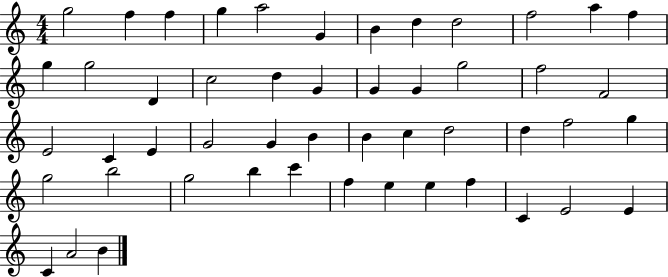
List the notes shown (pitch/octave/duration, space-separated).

G5/h F5/q F5/q G5/q A5/h G4/q B4/q D5/q D5/h F5/h A5/q F5/q G5/q G5/h D4/q C5/h D5/q G4/q G4/q G4/q G5/h F5/h F4/h E4/h C4/q E4/q G4/h G4/q B4/q B4/q C5/q D5/h D5/q F5/h G5/q G5/h B5/h G5/h B5/q C6/q F5/q E5/q E5/q F5/q C4/q E4/h E4/q C4/q A4/h B4/q